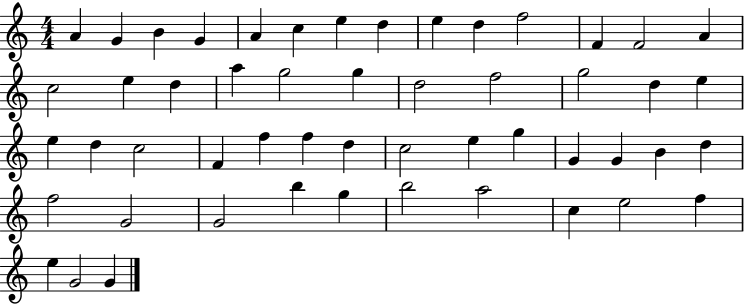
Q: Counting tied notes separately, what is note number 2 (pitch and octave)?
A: G4